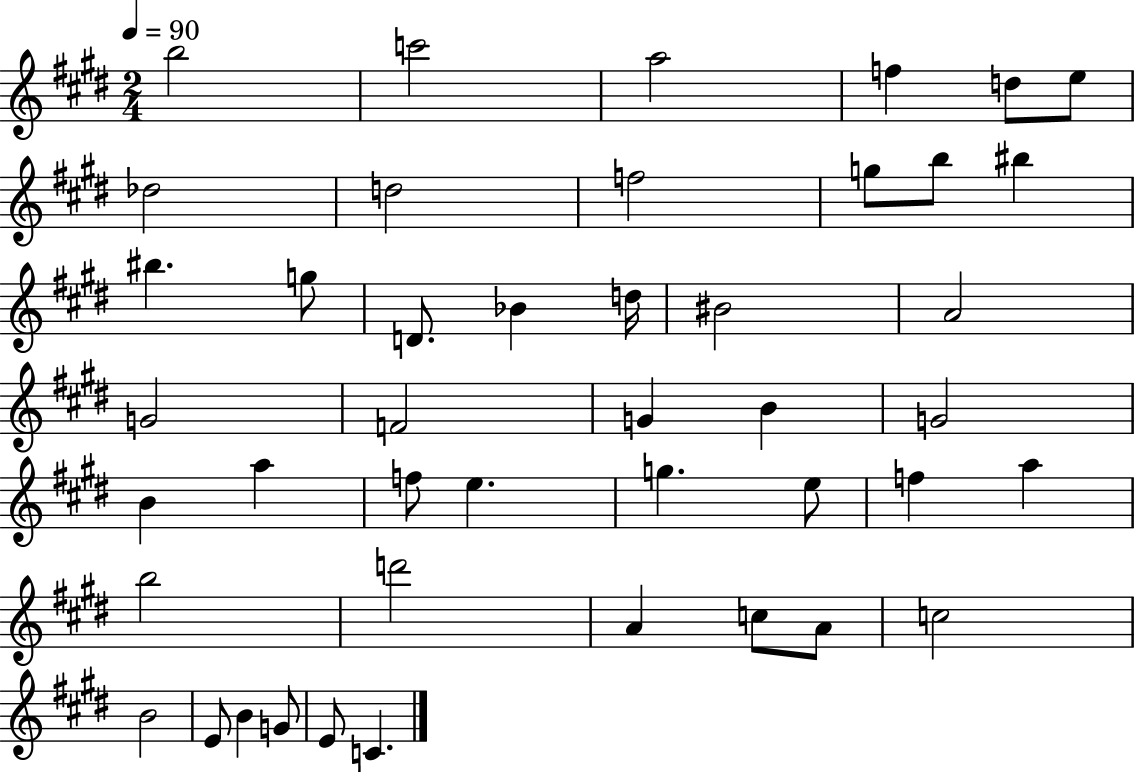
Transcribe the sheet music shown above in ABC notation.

X:1
T:
M:2/4
L:1/8
Q:1/4=90
K:E
b4 | =c'4 | a4 | =f2 =d e |
_d4 | =d4 | =f4 | =g b ^b2 |
^b3 =g | =D3/2 _B2 =d/2 | ^B4 | A4 |
=G4 | =F4 | =G2 B2 | =G4 |
B2 a2 | =f e3 | =g3 e | =f2 a2 |
b4 | =d'4 | A2 =c A | =c4 |
B4 | E B2 =G | E =C3 |]